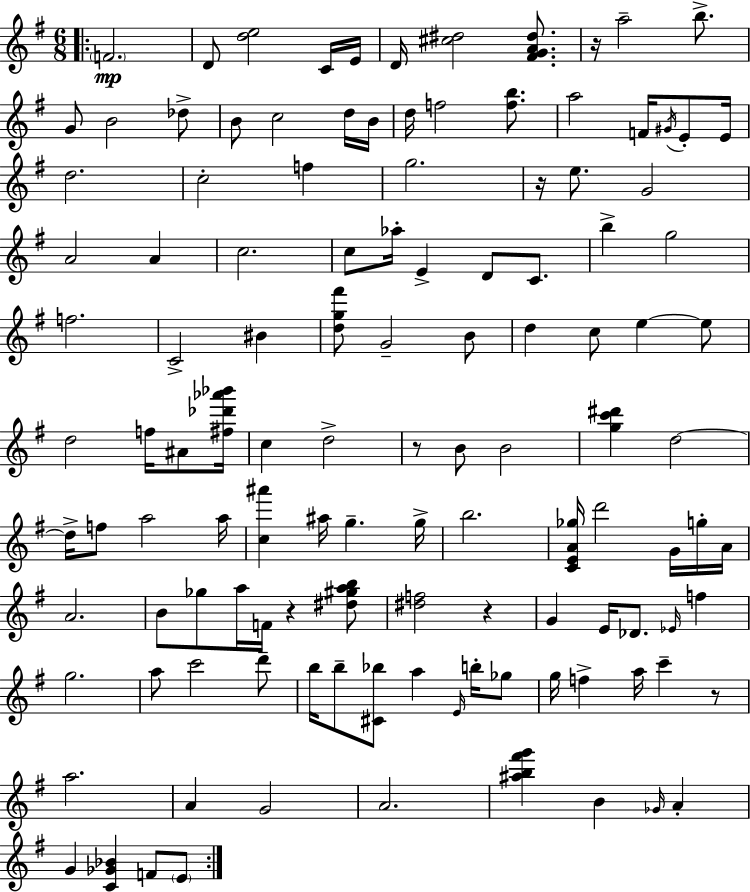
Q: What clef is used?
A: treble